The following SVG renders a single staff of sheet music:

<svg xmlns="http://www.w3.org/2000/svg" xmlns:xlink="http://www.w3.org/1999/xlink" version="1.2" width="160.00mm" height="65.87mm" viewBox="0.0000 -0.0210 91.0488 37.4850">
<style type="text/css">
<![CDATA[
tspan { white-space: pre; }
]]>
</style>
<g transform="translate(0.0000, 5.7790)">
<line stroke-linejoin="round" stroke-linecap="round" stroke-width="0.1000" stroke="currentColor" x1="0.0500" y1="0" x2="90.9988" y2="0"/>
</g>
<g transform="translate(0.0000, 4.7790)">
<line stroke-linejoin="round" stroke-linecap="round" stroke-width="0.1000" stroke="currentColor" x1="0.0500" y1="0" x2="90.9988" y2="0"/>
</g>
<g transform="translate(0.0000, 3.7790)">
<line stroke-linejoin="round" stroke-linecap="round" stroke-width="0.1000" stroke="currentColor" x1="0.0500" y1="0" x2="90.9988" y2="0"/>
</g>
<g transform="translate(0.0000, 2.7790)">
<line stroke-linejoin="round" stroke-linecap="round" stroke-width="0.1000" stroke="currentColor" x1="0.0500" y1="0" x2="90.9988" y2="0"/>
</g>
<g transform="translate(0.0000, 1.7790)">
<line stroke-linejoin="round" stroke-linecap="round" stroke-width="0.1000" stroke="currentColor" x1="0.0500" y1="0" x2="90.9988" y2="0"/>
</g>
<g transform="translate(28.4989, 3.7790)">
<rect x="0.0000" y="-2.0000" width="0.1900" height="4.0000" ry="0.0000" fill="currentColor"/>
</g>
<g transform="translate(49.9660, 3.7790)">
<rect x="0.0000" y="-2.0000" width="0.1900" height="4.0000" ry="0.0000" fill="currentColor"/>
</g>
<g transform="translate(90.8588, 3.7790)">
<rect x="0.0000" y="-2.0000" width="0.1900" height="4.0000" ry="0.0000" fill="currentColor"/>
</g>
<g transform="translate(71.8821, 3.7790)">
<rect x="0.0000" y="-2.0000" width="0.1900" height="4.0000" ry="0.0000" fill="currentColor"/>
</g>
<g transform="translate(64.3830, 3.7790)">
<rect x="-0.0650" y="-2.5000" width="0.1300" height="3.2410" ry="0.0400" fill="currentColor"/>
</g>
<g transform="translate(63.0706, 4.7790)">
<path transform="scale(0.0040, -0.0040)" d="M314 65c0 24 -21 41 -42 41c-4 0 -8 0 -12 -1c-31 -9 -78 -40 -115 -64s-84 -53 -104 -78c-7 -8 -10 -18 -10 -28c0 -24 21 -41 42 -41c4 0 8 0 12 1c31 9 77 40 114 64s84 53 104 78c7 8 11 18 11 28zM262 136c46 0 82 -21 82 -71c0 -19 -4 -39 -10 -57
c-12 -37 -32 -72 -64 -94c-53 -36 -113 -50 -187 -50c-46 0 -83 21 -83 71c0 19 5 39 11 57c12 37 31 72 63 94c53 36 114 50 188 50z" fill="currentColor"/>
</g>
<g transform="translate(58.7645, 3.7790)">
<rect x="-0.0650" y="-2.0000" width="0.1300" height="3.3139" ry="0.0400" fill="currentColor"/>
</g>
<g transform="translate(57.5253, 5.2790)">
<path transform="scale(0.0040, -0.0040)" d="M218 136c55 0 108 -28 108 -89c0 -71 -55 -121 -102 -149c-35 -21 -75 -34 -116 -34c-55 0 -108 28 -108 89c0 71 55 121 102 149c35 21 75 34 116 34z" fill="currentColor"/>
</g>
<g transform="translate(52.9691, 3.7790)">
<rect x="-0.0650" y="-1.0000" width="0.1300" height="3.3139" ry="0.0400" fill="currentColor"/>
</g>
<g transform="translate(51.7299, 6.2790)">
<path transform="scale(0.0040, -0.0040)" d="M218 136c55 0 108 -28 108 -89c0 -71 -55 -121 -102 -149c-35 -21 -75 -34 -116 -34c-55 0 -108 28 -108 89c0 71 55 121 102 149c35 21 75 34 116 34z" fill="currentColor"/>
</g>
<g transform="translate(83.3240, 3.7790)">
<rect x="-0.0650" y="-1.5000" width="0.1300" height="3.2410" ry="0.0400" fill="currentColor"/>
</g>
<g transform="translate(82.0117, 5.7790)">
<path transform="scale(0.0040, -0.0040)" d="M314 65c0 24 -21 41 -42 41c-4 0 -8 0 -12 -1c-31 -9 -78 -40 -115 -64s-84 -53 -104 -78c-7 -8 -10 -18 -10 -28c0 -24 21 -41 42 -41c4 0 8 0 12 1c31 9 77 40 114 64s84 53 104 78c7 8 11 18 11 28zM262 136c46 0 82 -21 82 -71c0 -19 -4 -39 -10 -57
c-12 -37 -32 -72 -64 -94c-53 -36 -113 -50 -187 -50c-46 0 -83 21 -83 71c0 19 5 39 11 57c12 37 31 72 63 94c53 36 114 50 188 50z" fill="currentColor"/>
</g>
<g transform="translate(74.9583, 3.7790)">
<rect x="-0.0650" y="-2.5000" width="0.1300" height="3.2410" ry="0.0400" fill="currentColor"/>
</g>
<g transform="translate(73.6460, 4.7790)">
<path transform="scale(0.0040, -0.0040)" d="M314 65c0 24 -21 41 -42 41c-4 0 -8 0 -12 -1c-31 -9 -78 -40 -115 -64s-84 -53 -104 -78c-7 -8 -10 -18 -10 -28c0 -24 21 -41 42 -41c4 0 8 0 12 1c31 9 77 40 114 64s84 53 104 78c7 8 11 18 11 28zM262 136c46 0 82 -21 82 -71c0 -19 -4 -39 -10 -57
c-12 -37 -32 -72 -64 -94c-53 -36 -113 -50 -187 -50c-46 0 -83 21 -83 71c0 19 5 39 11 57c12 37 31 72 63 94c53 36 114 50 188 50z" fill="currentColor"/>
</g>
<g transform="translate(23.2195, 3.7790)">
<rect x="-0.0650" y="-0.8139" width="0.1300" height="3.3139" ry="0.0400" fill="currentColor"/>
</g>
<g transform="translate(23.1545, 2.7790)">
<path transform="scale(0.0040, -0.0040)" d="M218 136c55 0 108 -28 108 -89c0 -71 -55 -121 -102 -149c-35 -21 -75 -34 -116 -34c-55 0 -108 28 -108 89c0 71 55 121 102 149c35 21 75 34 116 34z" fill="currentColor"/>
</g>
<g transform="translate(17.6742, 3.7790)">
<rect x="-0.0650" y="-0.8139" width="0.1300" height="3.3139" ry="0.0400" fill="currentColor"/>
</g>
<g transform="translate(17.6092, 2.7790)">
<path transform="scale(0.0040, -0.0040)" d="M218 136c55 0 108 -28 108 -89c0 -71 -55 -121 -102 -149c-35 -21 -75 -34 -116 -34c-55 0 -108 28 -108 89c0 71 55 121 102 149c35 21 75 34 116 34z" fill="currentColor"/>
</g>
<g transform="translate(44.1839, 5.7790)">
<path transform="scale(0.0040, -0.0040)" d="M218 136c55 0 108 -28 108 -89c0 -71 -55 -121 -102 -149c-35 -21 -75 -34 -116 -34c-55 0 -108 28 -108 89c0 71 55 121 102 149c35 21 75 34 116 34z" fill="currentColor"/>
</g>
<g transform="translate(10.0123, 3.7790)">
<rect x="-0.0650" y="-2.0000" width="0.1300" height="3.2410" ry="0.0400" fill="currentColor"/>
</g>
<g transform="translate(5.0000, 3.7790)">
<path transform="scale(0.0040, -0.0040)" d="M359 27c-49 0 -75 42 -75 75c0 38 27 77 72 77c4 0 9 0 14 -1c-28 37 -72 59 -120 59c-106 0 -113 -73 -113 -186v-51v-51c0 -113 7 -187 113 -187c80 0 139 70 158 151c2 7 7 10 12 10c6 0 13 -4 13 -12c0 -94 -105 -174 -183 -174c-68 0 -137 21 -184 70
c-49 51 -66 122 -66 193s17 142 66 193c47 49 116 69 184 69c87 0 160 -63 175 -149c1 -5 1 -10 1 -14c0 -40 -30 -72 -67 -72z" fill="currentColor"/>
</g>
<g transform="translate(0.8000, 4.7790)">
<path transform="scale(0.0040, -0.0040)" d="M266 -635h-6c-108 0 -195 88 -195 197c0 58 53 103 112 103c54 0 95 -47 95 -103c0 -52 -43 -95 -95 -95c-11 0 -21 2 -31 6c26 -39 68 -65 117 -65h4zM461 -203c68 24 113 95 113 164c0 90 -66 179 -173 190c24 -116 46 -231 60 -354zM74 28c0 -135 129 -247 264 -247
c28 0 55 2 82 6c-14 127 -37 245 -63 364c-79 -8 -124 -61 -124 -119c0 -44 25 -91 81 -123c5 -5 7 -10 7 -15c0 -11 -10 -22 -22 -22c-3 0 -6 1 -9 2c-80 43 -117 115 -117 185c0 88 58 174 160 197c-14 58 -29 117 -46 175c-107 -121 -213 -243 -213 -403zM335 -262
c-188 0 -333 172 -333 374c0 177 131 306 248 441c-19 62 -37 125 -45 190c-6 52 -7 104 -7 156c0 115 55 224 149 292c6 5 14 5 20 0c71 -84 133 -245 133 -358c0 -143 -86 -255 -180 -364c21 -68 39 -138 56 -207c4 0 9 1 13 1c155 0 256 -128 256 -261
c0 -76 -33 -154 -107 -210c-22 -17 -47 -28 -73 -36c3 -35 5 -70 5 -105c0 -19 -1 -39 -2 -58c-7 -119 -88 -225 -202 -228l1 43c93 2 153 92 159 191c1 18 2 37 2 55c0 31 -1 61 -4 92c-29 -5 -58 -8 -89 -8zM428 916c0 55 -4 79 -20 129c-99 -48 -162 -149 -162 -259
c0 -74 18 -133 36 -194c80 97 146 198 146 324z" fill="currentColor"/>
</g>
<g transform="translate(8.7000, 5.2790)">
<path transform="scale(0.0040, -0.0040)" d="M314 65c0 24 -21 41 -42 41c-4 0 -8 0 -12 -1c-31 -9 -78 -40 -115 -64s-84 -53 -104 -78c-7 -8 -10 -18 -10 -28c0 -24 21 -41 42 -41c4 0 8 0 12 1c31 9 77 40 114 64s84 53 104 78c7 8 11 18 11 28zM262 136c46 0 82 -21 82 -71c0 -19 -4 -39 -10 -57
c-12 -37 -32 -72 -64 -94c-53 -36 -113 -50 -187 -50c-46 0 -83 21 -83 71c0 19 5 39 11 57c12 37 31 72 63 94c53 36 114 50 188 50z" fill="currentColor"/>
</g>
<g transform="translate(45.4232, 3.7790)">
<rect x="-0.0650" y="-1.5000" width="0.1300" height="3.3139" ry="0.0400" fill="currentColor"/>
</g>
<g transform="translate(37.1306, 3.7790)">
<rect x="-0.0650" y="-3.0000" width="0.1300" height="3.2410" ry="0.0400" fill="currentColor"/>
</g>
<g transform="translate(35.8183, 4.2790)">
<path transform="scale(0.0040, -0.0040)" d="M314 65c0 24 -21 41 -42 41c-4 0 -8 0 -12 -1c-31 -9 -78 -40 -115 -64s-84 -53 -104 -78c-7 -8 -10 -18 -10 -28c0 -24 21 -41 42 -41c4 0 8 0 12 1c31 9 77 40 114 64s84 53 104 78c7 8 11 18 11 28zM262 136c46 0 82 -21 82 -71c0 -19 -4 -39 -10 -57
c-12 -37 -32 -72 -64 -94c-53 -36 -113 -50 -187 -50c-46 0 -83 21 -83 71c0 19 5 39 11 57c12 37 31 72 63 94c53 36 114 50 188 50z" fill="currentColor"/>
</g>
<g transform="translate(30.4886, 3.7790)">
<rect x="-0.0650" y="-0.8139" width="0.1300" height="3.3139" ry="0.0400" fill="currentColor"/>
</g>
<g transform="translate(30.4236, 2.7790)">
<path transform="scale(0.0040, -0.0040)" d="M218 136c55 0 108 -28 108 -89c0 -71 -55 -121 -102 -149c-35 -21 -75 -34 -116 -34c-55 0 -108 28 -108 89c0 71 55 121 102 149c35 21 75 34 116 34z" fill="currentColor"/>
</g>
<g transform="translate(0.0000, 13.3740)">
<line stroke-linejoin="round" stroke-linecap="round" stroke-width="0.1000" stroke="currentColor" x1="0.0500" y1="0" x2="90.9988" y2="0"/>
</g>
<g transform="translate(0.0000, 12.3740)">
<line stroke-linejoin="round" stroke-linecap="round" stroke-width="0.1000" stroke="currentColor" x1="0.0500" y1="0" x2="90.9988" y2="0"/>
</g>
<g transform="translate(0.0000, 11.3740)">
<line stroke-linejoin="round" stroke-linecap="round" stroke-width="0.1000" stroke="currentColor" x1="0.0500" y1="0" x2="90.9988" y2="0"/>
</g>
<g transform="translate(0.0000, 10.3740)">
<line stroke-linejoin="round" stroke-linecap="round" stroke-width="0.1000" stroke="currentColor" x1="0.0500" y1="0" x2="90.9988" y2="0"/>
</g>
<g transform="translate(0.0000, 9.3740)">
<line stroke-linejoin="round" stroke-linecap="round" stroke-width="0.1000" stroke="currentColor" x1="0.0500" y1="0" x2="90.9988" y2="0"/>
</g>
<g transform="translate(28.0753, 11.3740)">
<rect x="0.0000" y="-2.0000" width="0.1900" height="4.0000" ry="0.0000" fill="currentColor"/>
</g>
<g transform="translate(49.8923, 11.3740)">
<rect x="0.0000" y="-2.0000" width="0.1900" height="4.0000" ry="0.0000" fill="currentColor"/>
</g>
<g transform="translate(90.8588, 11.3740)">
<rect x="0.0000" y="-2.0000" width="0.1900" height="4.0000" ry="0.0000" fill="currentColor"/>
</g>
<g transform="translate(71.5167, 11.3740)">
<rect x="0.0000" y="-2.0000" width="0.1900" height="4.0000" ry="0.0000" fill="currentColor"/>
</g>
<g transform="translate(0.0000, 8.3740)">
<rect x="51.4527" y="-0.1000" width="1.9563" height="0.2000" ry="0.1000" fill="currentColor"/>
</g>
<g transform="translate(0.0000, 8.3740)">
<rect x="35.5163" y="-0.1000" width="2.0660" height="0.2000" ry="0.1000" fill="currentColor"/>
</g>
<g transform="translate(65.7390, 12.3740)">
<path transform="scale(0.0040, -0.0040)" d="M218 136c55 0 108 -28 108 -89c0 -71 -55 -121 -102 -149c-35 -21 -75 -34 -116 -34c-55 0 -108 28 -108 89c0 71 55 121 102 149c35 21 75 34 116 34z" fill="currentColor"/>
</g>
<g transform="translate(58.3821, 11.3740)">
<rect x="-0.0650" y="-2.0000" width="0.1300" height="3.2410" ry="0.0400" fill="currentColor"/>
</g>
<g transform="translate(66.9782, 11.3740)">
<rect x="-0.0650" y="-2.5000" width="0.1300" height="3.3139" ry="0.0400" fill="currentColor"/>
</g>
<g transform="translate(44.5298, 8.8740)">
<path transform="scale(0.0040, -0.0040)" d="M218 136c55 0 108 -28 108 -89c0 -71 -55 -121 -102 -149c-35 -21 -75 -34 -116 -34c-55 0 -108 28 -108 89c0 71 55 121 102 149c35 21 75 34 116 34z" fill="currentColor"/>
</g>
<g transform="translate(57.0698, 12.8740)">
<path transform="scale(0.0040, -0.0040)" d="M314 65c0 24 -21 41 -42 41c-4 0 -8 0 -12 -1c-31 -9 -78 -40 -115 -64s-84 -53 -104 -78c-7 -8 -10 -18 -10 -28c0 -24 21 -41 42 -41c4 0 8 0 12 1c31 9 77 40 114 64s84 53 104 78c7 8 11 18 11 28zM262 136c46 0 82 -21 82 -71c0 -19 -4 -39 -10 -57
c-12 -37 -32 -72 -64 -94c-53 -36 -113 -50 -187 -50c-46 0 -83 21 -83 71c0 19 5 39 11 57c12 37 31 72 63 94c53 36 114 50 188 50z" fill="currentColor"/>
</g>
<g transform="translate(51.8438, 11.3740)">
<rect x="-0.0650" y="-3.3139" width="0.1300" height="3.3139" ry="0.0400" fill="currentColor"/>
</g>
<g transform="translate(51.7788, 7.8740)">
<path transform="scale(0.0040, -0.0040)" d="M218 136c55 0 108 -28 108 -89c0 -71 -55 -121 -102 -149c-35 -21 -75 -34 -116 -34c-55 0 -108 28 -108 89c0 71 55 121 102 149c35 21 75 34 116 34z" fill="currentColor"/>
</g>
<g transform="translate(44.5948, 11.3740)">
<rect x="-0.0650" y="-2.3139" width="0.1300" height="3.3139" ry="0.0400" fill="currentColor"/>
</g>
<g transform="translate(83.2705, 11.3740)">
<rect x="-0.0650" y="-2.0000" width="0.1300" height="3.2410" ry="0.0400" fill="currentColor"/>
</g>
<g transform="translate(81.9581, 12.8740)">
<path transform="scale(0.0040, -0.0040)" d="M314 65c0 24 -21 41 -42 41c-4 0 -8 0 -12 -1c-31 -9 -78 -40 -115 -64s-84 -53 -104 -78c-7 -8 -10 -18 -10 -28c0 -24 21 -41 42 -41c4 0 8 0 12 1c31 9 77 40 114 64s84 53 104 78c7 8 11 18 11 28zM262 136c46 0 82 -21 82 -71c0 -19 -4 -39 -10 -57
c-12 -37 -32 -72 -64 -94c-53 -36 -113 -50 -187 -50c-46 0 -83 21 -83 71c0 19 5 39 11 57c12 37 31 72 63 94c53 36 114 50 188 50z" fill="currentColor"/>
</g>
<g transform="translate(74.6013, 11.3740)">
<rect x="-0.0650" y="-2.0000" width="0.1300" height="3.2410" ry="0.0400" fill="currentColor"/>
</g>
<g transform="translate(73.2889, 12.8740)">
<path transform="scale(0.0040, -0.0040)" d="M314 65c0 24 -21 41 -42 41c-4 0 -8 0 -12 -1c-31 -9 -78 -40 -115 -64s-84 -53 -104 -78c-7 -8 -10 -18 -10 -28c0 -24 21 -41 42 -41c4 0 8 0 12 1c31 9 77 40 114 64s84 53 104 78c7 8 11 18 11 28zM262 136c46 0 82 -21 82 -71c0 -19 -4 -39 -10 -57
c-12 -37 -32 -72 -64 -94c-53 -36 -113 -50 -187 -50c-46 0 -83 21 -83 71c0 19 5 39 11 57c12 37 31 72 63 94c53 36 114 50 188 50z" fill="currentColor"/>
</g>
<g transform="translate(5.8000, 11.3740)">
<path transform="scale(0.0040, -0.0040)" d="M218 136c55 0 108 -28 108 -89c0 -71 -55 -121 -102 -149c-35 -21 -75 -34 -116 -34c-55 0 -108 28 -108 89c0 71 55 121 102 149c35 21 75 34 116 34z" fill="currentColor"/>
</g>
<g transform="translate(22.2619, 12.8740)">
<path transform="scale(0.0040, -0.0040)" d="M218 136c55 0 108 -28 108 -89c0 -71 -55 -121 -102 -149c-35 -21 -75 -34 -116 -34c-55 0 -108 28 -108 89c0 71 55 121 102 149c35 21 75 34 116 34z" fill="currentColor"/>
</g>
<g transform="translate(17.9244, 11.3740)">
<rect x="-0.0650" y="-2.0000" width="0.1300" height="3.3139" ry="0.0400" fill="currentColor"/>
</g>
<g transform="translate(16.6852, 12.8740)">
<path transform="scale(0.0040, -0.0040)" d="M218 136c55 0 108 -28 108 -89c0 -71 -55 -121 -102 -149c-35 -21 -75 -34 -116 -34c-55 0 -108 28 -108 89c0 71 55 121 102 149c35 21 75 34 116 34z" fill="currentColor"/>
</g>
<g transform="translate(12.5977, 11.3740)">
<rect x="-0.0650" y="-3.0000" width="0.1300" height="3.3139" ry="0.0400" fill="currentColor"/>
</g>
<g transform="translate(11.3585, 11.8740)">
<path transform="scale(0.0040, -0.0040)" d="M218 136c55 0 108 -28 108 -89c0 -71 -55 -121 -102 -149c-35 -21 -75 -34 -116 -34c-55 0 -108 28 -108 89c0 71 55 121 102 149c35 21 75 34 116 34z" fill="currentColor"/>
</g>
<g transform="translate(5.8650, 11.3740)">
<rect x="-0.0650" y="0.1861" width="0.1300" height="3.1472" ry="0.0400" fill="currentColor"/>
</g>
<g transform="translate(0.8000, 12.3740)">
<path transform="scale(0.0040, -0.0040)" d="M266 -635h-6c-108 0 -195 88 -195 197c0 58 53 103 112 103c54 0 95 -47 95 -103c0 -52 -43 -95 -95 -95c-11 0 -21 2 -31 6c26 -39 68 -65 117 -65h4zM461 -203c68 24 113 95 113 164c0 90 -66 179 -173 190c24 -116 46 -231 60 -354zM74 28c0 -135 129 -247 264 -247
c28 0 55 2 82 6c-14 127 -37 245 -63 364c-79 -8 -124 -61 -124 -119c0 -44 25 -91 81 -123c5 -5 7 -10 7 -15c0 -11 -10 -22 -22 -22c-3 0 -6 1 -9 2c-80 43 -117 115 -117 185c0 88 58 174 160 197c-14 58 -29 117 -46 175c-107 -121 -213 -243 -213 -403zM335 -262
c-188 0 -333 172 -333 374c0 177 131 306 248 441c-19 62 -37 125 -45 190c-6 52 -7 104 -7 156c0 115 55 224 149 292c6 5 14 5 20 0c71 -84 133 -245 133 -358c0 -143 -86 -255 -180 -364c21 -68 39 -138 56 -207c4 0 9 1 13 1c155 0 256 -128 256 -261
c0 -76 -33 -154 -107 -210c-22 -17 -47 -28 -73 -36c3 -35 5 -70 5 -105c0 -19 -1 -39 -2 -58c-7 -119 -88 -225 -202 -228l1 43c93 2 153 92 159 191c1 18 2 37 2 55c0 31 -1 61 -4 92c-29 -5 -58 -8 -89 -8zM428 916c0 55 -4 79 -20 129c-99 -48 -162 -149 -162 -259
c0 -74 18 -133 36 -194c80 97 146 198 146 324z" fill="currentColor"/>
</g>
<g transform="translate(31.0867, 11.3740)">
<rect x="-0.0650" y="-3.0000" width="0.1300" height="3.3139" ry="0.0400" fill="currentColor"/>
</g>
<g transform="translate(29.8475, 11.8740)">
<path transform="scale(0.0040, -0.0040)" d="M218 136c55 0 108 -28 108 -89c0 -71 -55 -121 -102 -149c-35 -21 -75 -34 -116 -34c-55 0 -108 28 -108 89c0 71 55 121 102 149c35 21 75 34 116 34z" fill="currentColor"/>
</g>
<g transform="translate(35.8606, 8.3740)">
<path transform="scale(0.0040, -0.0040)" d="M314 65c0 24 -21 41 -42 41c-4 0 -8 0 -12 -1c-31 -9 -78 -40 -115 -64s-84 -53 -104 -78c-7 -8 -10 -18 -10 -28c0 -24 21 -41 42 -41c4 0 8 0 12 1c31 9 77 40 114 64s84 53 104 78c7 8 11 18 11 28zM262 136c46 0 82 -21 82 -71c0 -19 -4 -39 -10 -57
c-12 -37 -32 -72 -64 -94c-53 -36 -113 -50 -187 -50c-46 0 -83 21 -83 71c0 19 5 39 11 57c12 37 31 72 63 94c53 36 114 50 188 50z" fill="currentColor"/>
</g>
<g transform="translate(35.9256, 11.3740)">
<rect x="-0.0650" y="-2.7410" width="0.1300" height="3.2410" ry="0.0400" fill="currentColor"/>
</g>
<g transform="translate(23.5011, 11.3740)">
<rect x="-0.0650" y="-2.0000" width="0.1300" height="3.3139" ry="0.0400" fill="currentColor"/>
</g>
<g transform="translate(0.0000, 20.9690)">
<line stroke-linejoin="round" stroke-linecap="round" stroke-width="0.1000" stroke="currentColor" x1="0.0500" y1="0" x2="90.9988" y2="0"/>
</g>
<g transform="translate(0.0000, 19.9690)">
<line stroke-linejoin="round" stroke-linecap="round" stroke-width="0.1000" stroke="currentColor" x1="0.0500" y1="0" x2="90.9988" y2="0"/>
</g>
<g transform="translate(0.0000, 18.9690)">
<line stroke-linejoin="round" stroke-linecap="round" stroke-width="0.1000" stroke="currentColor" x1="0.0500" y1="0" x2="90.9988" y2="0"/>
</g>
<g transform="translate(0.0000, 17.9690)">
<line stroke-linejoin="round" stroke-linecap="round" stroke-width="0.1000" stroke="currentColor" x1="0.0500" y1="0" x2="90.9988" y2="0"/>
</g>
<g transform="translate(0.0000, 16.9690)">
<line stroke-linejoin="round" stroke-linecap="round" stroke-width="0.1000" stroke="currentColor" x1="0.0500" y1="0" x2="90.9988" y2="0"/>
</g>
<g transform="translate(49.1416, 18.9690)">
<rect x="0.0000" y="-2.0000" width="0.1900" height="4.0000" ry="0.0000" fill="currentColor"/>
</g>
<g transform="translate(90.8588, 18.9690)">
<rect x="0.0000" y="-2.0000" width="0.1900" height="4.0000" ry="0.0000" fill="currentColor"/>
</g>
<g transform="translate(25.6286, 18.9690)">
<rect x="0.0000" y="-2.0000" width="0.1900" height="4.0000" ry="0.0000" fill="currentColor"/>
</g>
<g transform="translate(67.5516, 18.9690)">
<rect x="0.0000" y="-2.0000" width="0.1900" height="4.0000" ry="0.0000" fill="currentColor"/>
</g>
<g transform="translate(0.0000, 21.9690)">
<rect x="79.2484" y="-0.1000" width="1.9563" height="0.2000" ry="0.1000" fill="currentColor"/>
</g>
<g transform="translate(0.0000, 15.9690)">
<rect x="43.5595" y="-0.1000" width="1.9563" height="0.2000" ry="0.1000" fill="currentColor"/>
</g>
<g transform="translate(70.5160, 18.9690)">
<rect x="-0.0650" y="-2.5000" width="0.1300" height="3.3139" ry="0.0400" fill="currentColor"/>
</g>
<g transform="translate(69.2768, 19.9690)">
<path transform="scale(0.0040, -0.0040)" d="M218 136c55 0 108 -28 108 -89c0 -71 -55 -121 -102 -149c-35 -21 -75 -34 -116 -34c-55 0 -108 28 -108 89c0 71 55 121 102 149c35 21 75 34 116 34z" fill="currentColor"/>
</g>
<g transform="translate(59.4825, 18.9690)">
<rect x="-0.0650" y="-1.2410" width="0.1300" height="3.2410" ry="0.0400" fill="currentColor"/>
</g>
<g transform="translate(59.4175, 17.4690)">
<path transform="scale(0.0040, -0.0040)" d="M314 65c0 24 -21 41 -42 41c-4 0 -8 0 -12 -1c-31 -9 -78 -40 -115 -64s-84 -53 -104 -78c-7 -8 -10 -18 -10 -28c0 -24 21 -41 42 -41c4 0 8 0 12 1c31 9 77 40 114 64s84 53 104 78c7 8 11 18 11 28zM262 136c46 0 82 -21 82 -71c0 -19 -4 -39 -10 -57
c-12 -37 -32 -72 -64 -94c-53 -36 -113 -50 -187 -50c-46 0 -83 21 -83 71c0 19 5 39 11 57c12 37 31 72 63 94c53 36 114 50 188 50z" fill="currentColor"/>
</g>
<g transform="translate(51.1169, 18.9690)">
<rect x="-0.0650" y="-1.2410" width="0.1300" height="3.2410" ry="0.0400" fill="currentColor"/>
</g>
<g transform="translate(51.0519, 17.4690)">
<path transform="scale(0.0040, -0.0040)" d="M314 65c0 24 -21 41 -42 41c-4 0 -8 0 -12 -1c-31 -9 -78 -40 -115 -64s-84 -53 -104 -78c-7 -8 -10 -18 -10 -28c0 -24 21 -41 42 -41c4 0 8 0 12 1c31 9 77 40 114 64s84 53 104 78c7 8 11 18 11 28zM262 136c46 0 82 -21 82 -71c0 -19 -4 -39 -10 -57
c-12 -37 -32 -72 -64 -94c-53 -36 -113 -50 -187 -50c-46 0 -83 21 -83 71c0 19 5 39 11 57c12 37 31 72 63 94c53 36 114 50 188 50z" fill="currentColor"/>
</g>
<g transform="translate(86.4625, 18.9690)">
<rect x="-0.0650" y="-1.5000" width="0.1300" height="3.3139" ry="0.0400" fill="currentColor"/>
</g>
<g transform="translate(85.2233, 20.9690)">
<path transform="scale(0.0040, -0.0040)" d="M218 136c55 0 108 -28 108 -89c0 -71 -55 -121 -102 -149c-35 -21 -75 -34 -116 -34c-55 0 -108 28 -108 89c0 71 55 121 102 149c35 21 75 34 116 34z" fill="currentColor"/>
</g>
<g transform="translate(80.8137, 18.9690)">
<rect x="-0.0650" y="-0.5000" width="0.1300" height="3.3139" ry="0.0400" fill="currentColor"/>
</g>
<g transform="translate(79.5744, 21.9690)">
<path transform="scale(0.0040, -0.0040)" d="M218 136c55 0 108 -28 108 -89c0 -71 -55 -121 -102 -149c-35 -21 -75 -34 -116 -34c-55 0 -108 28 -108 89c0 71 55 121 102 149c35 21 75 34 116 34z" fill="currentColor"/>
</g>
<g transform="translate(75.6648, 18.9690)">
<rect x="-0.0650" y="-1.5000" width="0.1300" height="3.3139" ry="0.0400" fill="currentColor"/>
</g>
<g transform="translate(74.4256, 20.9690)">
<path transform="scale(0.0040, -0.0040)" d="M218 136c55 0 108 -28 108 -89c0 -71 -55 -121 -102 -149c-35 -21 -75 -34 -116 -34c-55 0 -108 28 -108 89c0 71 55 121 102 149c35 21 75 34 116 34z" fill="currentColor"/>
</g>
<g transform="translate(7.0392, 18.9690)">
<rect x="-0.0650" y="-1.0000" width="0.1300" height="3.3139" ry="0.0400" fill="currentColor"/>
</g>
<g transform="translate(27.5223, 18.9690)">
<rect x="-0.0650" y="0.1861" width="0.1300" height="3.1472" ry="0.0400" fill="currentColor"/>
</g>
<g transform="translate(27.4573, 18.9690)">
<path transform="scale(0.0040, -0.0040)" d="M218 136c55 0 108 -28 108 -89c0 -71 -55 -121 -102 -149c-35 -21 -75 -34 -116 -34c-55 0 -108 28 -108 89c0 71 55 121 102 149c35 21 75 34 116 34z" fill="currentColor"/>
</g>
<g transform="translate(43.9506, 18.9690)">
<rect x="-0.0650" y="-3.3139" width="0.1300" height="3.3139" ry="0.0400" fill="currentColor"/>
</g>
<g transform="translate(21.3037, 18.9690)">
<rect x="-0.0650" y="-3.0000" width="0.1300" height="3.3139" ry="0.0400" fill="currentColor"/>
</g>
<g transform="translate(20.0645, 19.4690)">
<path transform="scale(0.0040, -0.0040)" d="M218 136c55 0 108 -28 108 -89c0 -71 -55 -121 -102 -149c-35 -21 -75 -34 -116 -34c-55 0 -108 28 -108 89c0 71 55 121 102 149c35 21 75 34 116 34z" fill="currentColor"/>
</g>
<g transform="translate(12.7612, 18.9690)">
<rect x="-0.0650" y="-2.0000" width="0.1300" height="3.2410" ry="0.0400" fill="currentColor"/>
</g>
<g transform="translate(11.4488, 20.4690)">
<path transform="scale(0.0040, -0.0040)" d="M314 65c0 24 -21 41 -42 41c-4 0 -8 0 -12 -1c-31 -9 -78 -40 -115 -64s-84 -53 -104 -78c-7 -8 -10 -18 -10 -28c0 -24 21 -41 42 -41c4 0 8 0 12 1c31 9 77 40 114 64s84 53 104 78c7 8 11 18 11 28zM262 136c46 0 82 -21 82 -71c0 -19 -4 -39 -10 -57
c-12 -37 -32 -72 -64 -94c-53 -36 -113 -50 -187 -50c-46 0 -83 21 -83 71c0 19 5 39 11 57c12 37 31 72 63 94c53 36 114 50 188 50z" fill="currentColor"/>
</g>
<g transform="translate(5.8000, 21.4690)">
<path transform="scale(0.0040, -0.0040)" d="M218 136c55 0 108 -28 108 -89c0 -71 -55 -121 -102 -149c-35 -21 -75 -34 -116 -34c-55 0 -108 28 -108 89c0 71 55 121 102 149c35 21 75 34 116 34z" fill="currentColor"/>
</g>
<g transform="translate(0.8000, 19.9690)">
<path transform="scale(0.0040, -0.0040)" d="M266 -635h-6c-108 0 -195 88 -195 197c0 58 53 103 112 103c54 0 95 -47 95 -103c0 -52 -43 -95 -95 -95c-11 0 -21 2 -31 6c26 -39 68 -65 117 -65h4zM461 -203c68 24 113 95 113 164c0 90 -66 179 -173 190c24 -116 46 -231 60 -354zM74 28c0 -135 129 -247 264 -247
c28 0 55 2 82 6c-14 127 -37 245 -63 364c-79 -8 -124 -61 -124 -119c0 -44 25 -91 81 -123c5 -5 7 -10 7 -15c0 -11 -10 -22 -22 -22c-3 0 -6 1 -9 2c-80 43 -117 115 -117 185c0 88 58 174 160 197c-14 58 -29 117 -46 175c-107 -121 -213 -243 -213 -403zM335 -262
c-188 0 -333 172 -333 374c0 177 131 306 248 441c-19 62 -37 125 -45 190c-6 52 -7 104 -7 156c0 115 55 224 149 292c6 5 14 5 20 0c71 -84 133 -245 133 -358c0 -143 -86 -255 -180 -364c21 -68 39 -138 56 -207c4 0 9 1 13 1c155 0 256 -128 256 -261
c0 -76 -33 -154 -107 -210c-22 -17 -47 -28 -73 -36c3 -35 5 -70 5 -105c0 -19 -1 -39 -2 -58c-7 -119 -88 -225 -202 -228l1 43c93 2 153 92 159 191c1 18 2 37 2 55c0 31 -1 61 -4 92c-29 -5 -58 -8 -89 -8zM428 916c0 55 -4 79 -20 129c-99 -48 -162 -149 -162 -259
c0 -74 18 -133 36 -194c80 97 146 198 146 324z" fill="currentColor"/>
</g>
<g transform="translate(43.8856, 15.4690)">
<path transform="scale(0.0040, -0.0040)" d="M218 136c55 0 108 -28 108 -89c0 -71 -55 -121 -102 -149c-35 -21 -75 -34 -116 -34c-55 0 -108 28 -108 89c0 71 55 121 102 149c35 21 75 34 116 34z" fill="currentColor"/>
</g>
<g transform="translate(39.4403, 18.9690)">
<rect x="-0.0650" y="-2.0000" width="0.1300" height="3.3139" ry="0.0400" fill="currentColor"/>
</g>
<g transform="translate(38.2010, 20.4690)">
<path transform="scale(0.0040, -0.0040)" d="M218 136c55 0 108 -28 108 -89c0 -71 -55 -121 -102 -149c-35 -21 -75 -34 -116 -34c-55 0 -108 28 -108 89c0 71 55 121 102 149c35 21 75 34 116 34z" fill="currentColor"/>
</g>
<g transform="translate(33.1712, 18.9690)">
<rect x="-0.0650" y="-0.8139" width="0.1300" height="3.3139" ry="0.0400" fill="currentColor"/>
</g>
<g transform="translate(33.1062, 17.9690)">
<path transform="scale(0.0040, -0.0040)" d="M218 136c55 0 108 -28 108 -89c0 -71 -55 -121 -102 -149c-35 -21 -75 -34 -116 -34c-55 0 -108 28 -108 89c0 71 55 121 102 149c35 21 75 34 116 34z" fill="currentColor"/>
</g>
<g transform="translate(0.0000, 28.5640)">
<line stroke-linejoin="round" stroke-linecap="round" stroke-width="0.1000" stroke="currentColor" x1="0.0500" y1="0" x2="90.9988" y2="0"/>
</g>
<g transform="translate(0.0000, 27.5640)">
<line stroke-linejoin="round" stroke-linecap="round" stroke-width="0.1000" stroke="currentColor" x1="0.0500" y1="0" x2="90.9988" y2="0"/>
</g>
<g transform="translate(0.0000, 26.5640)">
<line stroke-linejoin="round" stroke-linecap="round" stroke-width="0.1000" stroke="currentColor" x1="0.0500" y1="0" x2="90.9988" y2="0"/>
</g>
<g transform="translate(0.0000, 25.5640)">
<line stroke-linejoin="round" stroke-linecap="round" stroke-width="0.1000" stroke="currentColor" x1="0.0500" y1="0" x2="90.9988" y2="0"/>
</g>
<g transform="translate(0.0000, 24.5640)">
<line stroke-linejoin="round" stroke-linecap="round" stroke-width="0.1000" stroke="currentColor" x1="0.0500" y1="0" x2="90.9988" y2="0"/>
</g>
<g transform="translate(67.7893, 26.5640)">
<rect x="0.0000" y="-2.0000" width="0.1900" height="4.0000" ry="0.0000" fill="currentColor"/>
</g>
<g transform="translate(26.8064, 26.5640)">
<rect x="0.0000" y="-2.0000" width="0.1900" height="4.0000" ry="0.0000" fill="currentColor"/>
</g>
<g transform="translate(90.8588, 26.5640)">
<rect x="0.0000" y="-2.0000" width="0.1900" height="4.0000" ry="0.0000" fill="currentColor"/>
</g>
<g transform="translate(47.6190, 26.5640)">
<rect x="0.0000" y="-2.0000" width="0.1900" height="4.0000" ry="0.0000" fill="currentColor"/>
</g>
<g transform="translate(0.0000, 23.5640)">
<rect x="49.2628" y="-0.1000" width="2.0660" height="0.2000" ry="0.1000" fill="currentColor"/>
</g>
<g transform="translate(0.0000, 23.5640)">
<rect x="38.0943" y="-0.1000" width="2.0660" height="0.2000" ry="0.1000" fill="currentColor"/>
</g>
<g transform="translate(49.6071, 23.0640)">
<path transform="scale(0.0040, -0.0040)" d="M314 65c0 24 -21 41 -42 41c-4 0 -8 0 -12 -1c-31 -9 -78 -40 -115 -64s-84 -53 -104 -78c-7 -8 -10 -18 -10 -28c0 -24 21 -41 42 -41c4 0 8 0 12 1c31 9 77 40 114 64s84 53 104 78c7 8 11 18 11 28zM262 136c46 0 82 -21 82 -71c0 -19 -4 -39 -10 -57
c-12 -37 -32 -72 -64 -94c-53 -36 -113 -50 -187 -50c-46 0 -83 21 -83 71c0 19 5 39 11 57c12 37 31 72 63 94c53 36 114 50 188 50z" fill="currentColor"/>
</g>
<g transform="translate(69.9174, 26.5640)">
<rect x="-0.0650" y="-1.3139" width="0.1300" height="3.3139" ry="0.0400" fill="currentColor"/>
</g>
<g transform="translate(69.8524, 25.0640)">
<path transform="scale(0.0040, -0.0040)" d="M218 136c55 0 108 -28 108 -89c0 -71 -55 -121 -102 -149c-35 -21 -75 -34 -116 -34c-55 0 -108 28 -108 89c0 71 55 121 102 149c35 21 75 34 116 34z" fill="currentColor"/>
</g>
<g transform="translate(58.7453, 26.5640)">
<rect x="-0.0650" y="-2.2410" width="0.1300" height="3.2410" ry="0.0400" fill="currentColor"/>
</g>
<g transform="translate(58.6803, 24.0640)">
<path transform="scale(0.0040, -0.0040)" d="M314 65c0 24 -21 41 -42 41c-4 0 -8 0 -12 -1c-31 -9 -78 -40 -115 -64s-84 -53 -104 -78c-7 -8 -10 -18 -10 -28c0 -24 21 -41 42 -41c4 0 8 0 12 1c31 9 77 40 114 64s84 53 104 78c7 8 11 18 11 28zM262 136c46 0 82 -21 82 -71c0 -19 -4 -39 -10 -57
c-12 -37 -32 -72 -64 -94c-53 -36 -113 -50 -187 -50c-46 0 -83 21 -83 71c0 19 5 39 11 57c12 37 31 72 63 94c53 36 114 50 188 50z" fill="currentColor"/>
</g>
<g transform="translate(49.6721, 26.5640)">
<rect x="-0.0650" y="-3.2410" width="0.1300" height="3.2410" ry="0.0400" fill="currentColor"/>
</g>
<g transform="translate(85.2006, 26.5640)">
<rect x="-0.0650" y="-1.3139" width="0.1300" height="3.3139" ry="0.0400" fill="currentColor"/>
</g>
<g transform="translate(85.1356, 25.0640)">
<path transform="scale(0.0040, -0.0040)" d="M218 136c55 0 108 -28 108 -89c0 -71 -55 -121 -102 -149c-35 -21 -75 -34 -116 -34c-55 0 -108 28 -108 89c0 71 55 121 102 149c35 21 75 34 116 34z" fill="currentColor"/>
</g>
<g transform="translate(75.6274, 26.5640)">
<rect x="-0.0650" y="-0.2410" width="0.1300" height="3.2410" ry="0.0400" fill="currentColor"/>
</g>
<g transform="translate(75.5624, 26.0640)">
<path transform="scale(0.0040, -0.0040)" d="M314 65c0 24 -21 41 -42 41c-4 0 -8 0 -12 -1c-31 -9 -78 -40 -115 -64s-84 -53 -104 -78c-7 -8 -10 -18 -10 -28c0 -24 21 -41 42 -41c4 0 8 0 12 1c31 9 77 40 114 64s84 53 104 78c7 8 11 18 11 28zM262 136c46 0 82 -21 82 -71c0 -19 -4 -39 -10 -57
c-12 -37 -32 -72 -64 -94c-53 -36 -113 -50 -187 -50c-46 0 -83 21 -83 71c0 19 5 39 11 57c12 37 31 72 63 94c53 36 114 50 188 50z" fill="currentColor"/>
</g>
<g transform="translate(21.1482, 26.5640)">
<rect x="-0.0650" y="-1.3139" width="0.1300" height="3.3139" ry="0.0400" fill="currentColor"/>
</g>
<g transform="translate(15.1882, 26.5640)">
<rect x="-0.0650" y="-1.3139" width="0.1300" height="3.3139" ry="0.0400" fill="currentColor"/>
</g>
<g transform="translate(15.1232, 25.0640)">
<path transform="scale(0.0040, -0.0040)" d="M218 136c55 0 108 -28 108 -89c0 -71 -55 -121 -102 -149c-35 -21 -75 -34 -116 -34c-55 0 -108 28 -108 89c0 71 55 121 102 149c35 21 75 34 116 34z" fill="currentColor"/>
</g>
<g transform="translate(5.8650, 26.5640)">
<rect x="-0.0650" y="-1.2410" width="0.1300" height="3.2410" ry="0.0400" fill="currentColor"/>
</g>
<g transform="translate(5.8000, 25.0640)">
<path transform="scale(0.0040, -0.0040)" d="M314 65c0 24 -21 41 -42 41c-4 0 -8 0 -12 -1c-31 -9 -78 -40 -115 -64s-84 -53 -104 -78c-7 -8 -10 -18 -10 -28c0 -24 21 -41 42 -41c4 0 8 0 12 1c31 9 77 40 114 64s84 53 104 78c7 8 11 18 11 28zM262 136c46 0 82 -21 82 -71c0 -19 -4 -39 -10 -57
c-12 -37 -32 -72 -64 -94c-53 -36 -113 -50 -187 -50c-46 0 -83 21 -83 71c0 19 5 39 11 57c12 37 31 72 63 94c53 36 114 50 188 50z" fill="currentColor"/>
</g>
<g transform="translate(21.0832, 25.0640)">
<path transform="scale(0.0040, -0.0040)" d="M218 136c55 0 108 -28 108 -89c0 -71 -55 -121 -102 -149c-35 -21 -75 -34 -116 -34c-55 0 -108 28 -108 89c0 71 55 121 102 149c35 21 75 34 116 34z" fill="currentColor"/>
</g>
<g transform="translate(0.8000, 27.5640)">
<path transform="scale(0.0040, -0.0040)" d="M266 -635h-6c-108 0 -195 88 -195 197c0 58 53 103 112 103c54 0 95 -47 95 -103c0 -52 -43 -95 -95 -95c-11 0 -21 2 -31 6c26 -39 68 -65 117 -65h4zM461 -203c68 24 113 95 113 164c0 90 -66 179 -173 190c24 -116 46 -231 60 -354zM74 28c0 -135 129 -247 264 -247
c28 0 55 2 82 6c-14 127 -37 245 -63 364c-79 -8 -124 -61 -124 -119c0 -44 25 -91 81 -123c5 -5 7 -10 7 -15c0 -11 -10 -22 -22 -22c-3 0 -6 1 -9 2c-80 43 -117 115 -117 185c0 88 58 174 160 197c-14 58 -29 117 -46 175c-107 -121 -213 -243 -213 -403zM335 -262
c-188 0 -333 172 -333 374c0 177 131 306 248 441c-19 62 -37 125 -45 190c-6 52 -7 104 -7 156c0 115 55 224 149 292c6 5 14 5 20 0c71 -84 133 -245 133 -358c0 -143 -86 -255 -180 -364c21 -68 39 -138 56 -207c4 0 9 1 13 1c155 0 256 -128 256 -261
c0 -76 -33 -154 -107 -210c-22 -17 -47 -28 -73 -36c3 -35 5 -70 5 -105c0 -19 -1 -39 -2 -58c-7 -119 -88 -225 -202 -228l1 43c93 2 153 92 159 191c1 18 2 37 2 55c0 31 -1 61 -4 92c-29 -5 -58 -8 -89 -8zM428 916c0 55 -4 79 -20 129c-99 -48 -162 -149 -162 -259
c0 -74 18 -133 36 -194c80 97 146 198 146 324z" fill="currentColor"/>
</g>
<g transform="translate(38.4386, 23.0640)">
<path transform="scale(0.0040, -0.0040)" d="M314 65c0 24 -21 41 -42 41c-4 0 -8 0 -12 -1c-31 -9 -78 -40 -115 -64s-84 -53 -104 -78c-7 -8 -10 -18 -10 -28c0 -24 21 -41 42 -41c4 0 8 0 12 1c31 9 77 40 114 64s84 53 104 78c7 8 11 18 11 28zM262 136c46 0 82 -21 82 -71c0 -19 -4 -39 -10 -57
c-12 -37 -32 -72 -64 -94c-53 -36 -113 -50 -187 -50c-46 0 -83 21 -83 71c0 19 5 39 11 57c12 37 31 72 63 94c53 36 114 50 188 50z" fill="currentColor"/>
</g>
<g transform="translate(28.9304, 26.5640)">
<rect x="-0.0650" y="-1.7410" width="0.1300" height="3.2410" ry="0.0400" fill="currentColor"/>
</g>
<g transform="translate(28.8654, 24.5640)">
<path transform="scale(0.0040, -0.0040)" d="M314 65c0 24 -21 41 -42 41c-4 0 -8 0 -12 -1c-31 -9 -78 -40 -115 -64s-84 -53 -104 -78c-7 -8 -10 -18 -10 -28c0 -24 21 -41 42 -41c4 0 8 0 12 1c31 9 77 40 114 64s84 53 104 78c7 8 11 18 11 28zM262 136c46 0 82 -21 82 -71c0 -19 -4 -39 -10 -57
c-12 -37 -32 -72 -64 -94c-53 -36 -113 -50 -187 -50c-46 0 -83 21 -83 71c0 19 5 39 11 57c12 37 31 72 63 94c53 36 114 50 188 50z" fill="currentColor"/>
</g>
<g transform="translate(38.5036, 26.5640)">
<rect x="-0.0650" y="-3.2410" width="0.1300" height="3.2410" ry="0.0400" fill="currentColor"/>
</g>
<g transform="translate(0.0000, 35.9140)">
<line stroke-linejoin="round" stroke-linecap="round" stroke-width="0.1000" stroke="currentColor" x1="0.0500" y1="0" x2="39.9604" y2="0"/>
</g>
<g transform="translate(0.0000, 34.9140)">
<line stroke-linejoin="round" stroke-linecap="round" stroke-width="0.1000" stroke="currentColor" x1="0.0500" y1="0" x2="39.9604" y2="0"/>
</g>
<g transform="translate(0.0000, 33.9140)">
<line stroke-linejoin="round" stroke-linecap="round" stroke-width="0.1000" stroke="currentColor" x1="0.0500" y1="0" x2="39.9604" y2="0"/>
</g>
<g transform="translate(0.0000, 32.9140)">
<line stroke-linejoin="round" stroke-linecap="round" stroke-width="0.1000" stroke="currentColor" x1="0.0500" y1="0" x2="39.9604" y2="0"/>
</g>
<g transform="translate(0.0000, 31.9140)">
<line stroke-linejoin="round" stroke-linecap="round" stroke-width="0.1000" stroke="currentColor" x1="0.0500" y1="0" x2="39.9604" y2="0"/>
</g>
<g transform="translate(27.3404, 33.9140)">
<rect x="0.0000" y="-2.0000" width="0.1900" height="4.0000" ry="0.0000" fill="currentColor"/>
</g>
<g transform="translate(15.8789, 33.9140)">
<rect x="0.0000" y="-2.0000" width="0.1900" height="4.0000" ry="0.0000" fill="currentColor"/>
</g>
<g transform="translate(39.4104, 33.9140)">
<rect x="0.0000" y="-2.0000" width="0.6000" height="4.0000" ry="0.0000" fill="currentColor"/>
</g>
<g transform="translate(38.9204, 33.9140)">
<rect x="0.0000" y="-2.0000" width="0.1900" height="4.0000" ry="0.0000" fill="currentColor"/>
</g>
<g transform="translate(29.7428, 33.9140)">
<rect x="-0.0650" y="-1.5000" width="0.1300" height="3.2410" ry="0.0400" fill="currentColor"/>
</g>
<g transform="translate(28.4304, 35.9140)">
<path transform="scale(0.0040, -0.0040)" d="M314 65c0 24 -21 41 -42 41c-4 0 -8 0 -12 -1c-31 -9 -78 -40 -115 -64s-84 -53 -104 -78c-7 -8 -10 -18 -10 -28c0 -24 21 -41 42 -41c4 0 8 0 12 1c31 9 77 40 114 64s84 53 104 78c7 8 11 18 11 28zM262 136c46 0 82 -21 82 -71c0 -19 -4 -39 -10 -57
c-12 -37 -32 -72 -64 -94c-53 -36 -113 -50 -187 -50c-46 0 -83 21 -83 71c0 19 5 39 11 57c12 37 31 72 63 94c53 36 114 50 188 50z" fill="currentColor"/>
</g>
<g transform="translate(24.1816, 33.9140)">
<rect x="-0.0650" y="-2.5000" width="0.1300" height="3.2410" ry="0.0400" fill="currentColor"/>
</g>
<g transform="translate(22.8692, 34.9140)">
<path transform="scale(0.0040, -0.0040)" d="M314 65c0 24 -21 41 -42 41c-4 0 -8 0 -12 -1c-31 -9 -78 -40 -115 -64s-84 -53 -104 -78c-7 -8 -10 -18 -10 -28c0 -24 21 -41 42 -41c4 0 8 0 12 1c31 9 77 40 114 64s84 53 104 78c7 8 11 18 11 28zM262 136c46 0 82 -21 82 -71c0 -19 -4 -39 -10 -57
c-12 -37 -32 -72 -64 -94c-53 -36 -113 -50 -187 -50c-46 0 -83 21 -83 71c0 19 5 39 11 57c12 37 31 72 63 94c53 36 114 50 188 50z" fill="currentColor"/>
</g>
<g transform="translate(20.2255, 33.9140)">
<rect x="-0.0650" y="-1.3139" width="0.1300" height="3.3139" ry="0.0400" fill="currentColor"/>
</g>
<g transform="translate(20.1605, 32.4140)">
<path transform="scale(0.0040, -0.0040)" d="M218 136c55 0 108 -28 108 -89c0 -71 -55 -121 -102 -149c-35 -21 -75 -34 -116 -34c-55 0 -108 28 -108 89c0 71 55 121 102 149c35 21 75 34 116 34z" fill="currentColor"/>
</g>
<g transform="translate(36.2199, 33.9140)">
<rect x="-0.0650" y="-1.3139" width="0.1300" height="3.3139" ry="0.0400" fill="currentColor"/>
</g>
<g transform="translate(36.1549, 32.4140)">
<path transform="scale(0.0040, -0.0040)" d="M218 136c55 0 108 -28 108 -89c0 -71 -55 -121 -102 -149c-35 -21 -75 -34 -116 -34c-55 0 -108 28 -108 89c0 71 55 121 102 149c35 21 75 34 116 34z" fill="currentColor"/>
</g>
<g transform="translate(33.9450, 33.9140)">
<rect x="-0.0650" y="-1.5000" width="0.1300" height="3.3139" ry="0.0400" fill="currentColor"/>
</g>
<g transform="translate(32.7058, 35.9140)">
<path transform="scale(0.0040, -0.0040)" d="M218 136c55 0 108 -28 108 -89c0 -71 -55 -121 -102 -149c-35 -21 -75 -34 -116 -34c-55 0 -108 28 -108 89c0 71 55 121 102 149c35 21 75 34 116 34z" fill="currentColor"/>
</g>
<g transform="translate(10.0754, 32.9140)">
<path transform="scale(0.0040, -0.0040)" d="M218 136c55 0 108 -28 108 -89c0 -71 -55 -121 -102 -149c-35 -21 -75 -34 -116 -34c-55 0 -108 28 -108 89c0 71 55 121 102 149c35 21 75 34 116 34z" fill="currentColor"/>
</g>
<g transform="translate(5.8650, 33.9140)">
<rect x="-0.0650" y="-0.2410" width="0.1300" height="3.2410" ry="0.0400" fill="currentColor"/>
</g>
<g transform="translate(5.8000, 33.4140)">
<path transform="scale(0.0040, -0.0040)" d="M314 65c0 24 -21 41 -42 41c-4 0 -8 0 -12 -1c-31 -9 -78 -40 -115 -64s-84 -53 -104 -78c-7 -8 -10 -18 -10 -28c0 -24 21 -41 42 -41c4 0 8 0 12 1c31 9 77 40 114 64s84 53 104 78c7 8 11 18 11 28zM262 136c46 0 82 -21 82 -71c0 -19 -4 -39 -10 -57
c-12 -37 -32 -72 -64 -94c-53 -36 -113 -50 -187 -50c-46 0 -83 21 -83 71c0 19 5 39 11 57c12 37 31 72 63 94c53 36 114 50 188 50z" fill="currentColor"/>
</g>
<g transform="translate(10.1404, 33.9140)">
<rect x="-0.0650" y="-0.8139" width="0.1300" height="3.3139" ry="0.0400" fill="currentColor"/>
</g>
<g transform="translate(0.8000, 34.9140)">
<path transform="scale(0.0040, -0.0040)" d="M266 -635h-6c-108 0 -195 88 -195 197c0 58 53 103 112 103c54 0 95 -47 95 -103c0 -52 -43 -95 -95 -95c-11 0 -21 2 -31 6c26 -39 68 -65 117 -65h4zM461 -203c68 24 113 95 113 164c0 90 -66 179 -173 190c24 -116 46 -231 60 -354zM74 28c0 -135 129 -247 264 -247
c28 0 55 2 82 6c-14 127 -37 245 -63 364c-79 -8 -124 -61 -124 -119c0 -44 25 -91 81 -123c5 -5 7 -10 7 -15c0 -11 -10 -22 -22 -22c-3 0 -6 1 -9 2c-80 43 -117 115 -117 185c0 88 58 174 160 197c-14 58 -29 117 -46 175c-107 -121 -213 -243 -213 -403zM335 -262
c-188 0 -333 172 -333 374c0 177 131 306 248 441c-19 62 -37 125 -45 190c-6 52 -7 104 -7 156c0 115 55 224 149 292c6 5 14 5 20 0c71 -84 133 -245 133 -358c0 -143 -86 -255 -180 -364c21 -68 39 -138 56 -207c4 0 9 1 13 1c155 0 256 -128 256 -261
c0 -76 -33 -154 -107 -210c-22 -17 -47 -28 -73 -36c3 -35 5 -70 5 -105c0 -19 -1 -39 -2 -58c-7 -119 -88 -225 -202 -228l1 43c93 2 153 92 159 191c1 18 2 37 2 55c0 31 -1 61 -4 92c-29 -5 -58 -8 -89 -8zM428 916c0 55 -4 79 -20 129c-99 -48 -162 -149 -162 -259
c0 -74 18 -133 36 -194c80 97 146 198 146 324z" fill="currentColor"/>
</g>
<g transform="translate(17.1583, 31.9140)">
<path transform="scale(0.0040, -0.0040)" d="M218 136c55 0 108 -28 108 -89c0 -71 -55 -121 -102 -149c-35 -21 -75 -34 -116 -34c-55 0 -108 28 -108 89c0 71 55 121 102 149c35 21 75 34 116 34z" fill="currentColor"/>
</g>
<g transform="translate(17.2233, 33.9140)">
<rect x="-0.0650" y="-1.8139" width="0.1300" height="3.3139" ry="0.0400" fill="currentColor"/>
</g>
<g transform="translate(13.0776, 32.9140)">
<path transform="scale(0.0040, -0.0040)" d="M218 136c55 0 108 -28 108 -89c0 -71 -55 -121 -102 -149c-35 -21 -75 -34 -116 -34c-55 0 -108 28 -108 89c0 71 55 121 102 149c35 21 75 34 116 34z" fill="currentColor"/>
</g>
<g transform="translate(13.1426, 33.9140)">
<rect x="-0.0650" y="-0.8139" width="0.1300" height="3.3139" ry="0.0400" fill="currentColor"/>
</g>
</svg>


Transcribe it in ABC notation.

X:1
T:
M:C
L:1/8
K:C
F4 d2 d2 | d2 A4 E2 | D2 F2 G4 | G4 E4 |
B2 A2 F2 F2 | A2 a4 g2 | b2 F4 G2 | F4 F4 |
D2 F4 A2 | B2 d2 F2 b2 | e4 e4 | G2 E2 C2 E2 |
e4 e2 e2 | f4 b4 | b4 g4 | e2 c4 e2 |
c4 d2 d2 | f2 e2 G4 | E4 E2 e2 |]